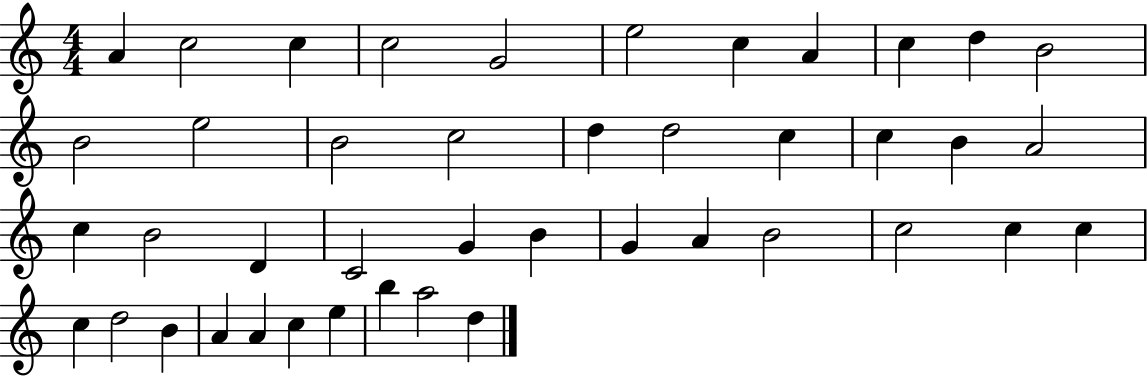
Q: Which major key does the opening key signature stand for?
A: C major